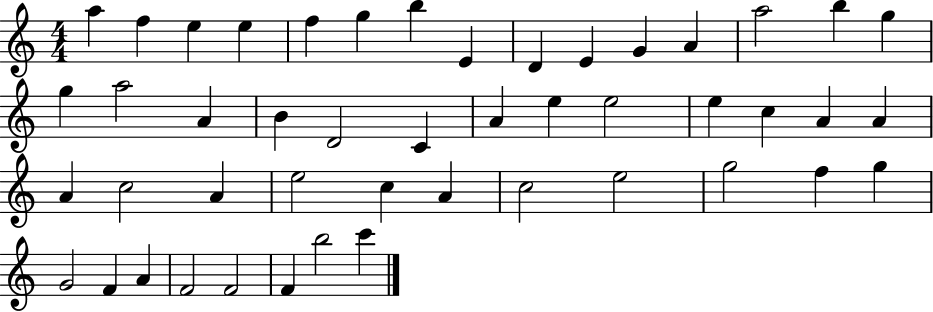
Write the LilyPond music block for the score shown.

{
  \clef treble
  \numericTimeSignature
  \time 4/4
  \key c \major
  a''4 f''4 e''4 e''4 | f''4 g''4 b''4 e'4 | d'4 e'4 g'4 a'4 | a''2 b''4 g''4 | \break g''4 a''2 a'4 | b'4 d'2 c'4 | a'4 e''4 e''2 | e''4 c''4 a'4 a'4 | \break a'4 c''2 a'4 | e''2 c''4 a'4 | c''2 e''2 | g''2 f''4 g''4 | \break g'2 f'4 a'4 | f'2 f'2 | f'4 b''2 c'''4 | \bar "|."
}